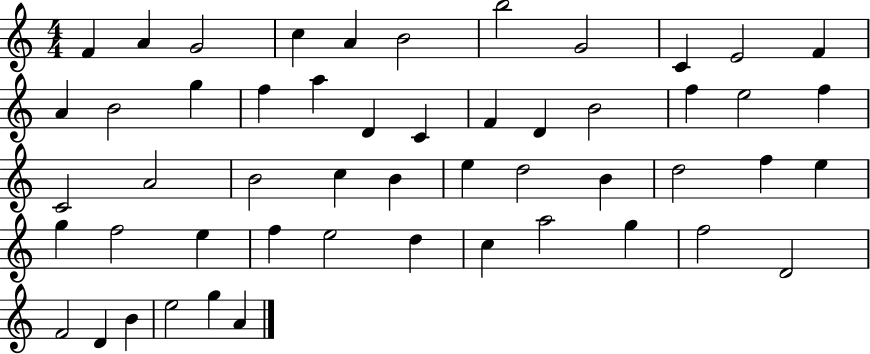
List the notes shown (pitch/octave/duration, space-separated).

F4/q A4/q G4/h C5/q A4/q B4/h B5/h G4/h C4/q E4/h F4/q A4/q B4/h G5/q F5/q A5/q D4/q C4/q F4/q D4/q B4/h F5/q E5/h F5/q C4/h A4/h B4/h C5/q B4/q E5/q D5/h B4/q D5/h F5/q E5/q G5/q F5/h E5/q F5/q E5/h D5/q C5/q A5/h G5/q F5/h D4/h F4/h D4/q B4/q E5/h G5/q A4/q